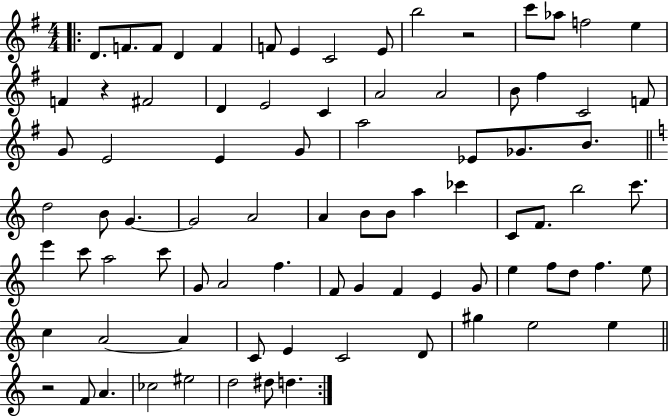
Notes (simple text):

D4/e. F4/e. F4/e D4/q F4/q F4/e E4/q C4/h E4/e B5/h R/h C6/e Ab5/e F5/h E5/q F4/q R/q F#4/h D4/q E4/h C4/q A4/h A4/h B4/e F#5/q C4/h F4/e G4/e E4/h E4/q G4/e A5/h Eb4/e Gb4/e. B4/e. D5/h B4/e G4/q. G4/h A4/h A4/q B4/e B4/e A5/q Cb6/q C4/e F4/e. B5/h C6/e. E6/q C6/e A5/h C6/e G4/e A4/h F5/q. F4/e G4/q F4/q E4/q G4/e E5/q F5/e D5/e F5/q. E5/e C5/q A4/h A4/q C4/e E4/q C4/h D4/e G#5/q E5/h E5/q R/h F4/e A4/q. Cb5/h E#5/h D5/h D#5/e D5/q.